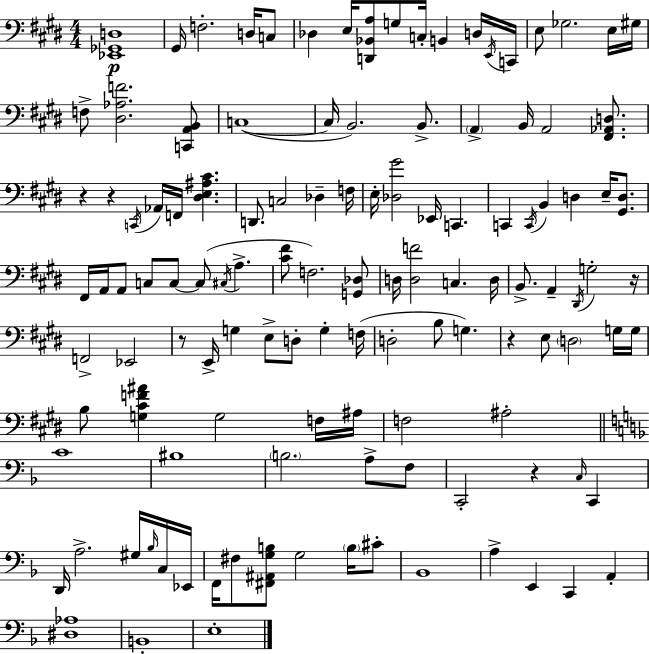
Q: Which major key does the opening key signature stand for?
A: E major